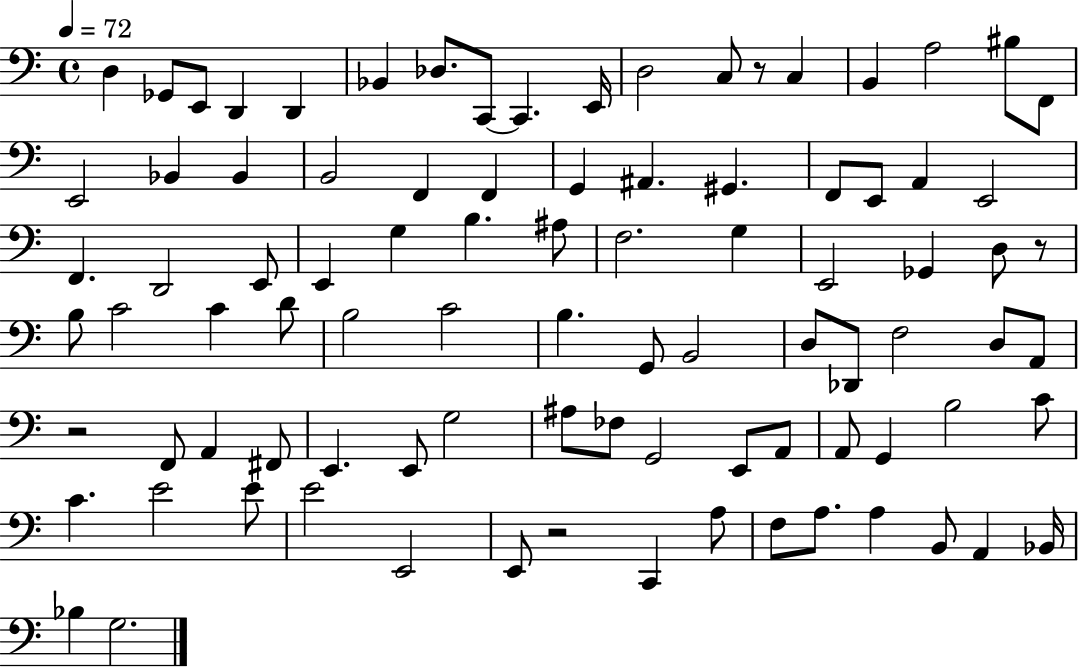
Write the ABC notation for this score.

X:1
T:
M:C
L:1/8
Q:1/4=72
K:C clef=bass
D,2 _G,, E,, D,,2 D,,2 | _B,,2 _D,3/2 C,,- C,,3 E,,/2 | D,4 C, z C,2 | B,,2 A,4 ^B, F,, |
E,,4 _B,,2 _B,,2 | B,,4 F,,2 F,,2 | G,,2 ^A,,3 ^G,,3 | F,, E,, A,,2 E,,4 |
F,,3 D,,4 E,, | E,,2 G,2 B,3 ^A, | F,6 G,2 | E,,4 _G,,2 D, z |
B, C4 C2 D | B,4 C4 | B,3 G,, B,,4 | D, _D,, F,4 =D, A,, |
z4 F,, A,,2 ^F,, | E,,3 E,, G,4 | ^A, _F, G,,4 E,, =A,, | A,, G,,2 B,4 C |
C3 E4 E | E4 E,,4 | E,, z4 C,,2 A, | F, A,3/2 A,2 B,, A,,2 _B,,/2 |
_B,2 G,6 |]